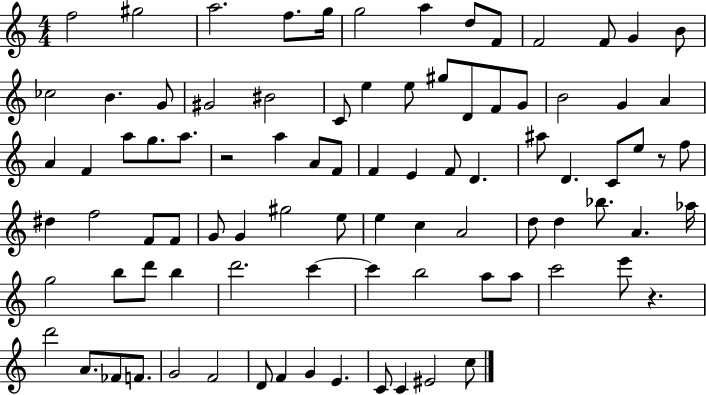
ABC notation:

X:1
T:
M:4/4
L:1/8
K:C
f4 ^g4 | a6 f3/2 g/2 | g4 a2 d F | F4 F G2 B |
_c4 B3 G | ^G4 ^B4 | C e2 e ^g D F =G | B4 G2 A2 |
A2 F2 a g3/2 a3/2 | z4 a2 A F | F2 E2 F D3 | ^a D3 C e z f |
^d2 f4 F F | G G2 ^g4 e | e2 c2 A4 | d d2 _b3/2 A3 _a/2 |
g4 b d' b2 | d'6 c'2- | c'2 b4 a a | c'4 e' z3 |
d'4 A3/2 _F =F3/2 | G4 F4 | D F2 G2 E3 | C C2 ^E4 c |]